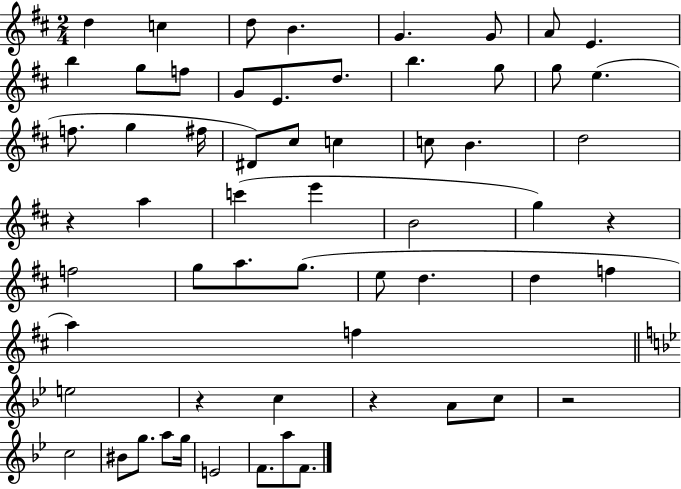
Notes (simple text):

D5/q C5/q D5/e B4/q. G4/q. G4/e A4/e E4/q. B5/q G5/e F5/e G4/e E4/e. D5/e. B5/q. G5/e G5/e E5/q. F5/e. G5/q F#5/s D#4/e C#5/e C5/q C5/e B4/q. D5/h R/q A5/q C6/q E6/q B4/h G5/q R/q F5/h G5/e A5/e. G5/e. E5/e D5/q. D5/q F5/q A5/q F5/q E5/h R/q C5/q R/q A4/e C5/e R/h C5/h B#4/e G5/e. A5/e G5/s E4/h F4/e. A5/e F4/e.